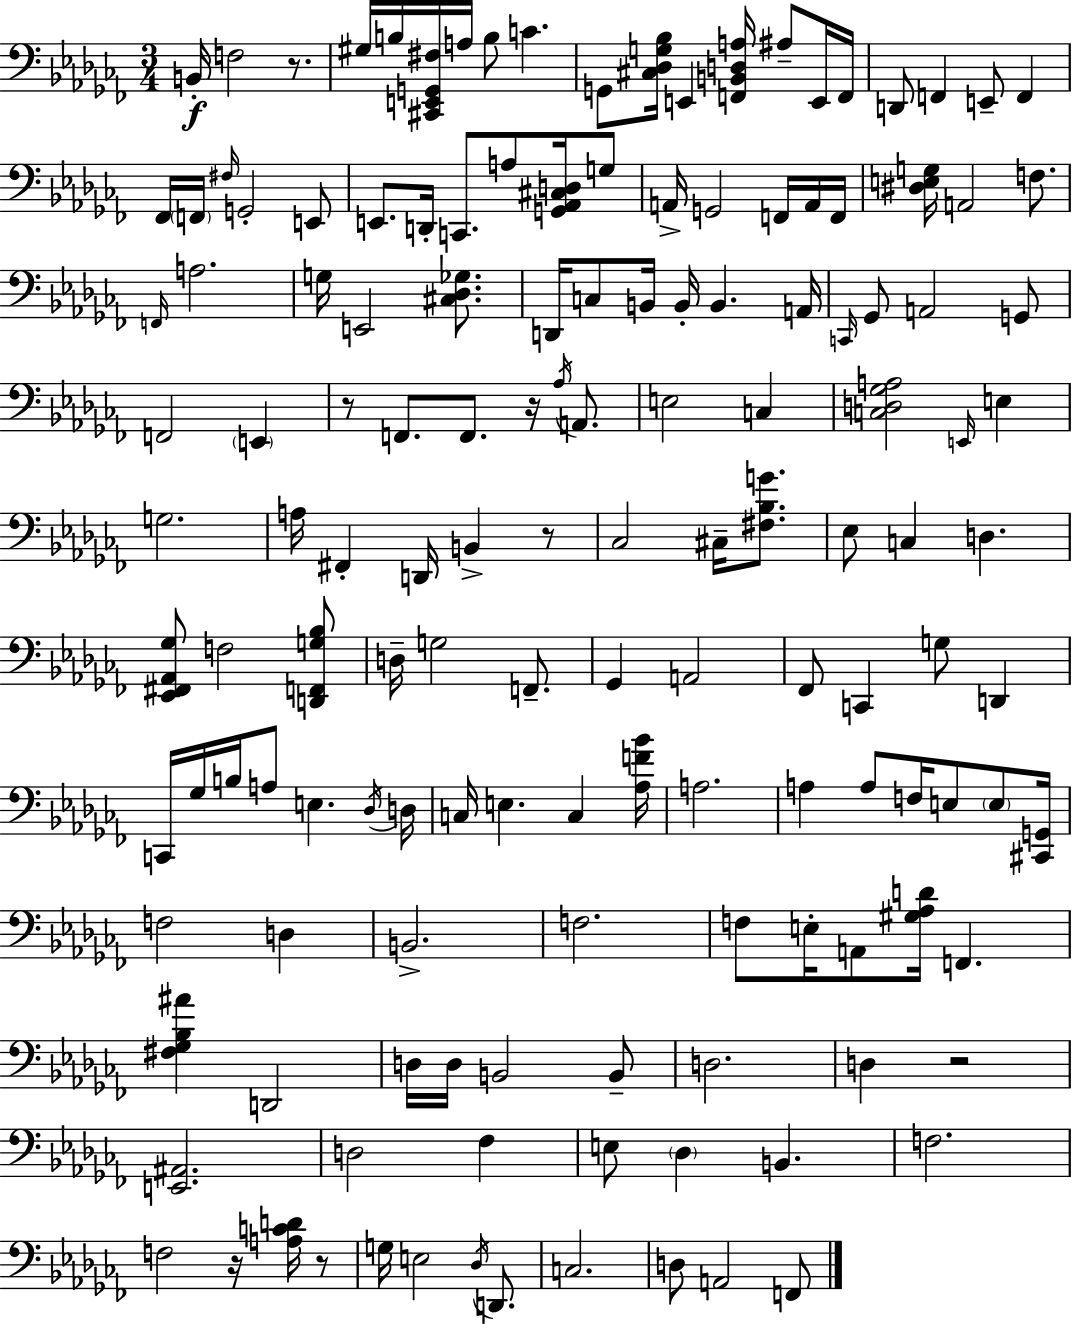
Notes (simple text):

B2/s F3/h R/e. G#3/s B3/s [C#2,E2,G2,F#3]/s A3/s B3/e C4/q. G2/e [C#3,Db3,G3,Bb3]/s E2/q [F2,B2,D3,A3]/s A#3/e E2/s F2/s D2/e F2/q E2/e F2/q Fb2/s F2/s {F#3/s} G2/h E2/e E2/e. D2/s C2/e. A3/e [G2,Ab2,C#3,D3]/s G3/e A2/s G2/h F2/s A2/s F2/s [D#3,E3,G3]/s A2/h F3/e. {F2/s} A3/h. G3/s E2/h [C#3,Db3,Gb3]/e. D2/s C3/e B2/s B2/s B2/q. A2/s {C2/s} Gb2/e A2/h G2/e F2/h E2/q R/e F2/e. F2/e. R/s {Ab3/s} A2/e. E3/h C3/q [C3,D3,Gb3,A3]/h {E2/s} E3/q G3/h. A3/s F#2/q D2/s B2/q R/e Cb3/h C#3/s [F#3,Bb3,G4]/e. Eb3/e C3/q D3/q. [Eb2,F#2,Ab2,Gb3]/e F3/h [D2,F2,G3,Bb3]/e D3/s G3/h F2/e. Gb2/q A2/h Fb2/e C2/q G3/e D2/q C2/s Gb3/s B3/s A3/e E3/q. {Db3/s} D3/s C3/s E3/q. C3/q [Ab3,F4,Bb4]/s A3/h. A3/q A3/e F3/s E3/e E3/e [C#2,G2]/s F3/h D3/q B2/h. F3/h. F3/e E3/s A2/e [G#3,Ab3,D4]/s F2/q. [F#3,Gb3,Bb3,A#4]/q D2/h D3/s D3/s B2/h B2/e D3/h. D3/q R/h [E2,A#2]/h. D3/h Fb3/q E3/e Db3/q B2/q. F3/h. F3/h R/s [A3,C4,D4]/s R/e G3/s E3/h {Db3/s} D2/e. C3/h. D3/e A2/h F2/e